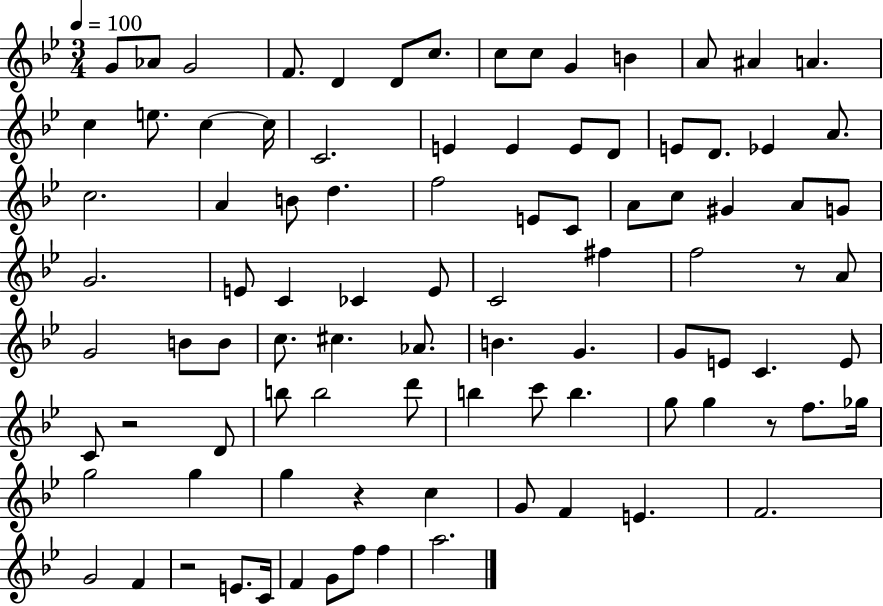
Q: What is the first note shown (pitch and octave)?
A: G4